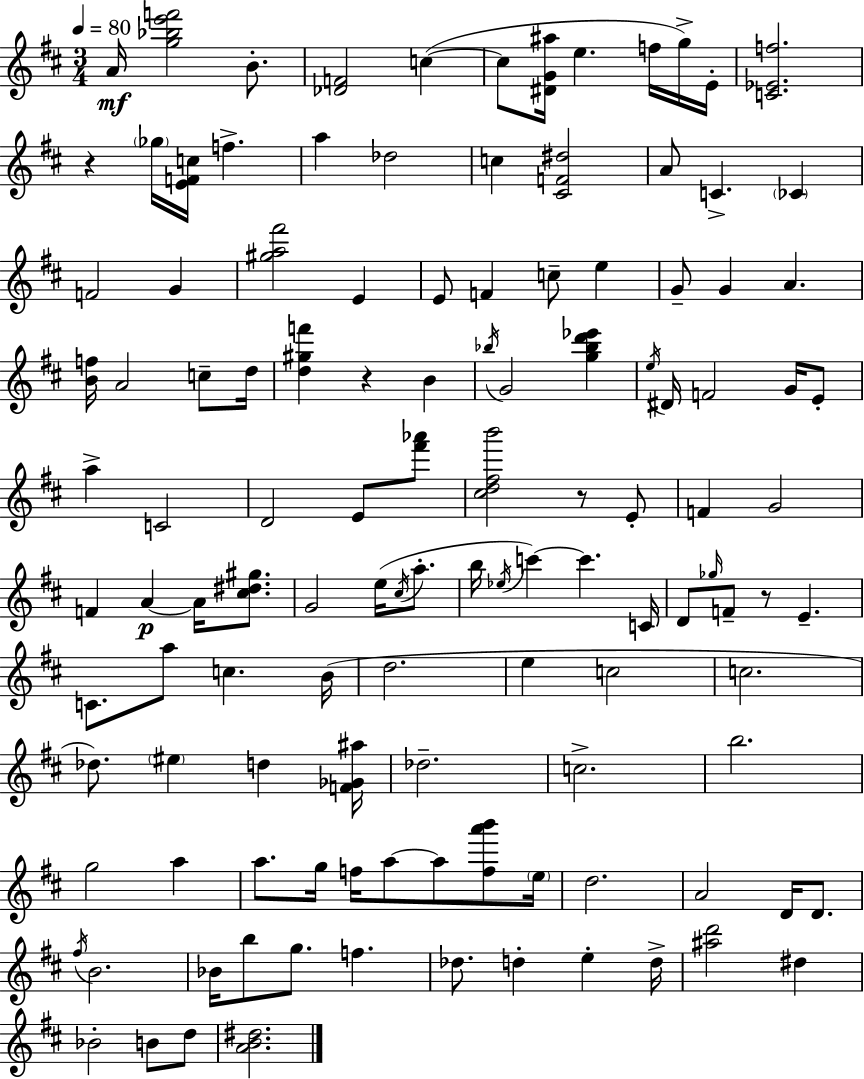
{
  \clef treble
  \numericTimeSignature
  \time 3/4
  \key d \major
  \tempo 4 = 80
  a'16\mf <g'' bes'' e''' f'''>2 b'8.-. | <des' f'>2 c''4~( | c''8 <dis' g' ais''>16 e''4. f''16 g''16->) e'16-. | <c' ees' f''>2. | \break r4 \parenthesize ges''16 <e' f' c''>16 f''4.-> | a''4 des''2 | c''4 <cis' f' dis''>2 | a'8 c'4.-> \parenthesize ces'4 | \break f'2 g'4 | <gis'' a'' fis'''>2 e'4 | e'8 f'4 c''8-- e''4 | g'8-- g'4 a'4. | \break <b' f''>16 a'2 c''8-- d''16 | <d'' gis'' f'''>4 r4 b'4 | \acciaccatura { bes''16 } g'2 <g'' bes'' d''' ees'''>4 | \acciaccatura { e''16 } dis'16 f'2 g'16 e'8-. | \break a''4-> c'2 | d'2 e'8 <fis''' aes'''>8 | <cis'' d'' fis'' b'''>2 r8 e'8-. | f'4 g'2 | \break f'4 a'4~\p a'16 <cis'' dis'' gis''>8. | g'2 e''16( \acciaccatura { cis''16 } a''8.-. | b''16 \acciaccatura { ees''16 } c'''4~) c'''4. c'16 | d'8 \grace { ges''16 } f'8-- r8 e'4.-- | \break c'8. a''8 c''4. b'16( | d''2. | e''4 c''2 | c''2. | \break des''8.) \parenthesize eis''4 d''4 <f' ges' ais''>16 | des''2.-- | c''2.-> | b''2. | \break g''2 a''4 | a''8. g''16 f''16 a''8~ a''8 <f'' a''' b'''>8 \parenthesize e''16 | d''2. | a'2 d'16 d'8. | \break \acciaccatura { fis''16 } b'2. | bes'16 b''8 g''8. f''4. | des''8. d''4-. e''4-. d''16-> | <ais'' d'''>2 dis''4 | \break bes'2-. b'8 d''8 | <a' b' dis''>2. | \bar "|."
}